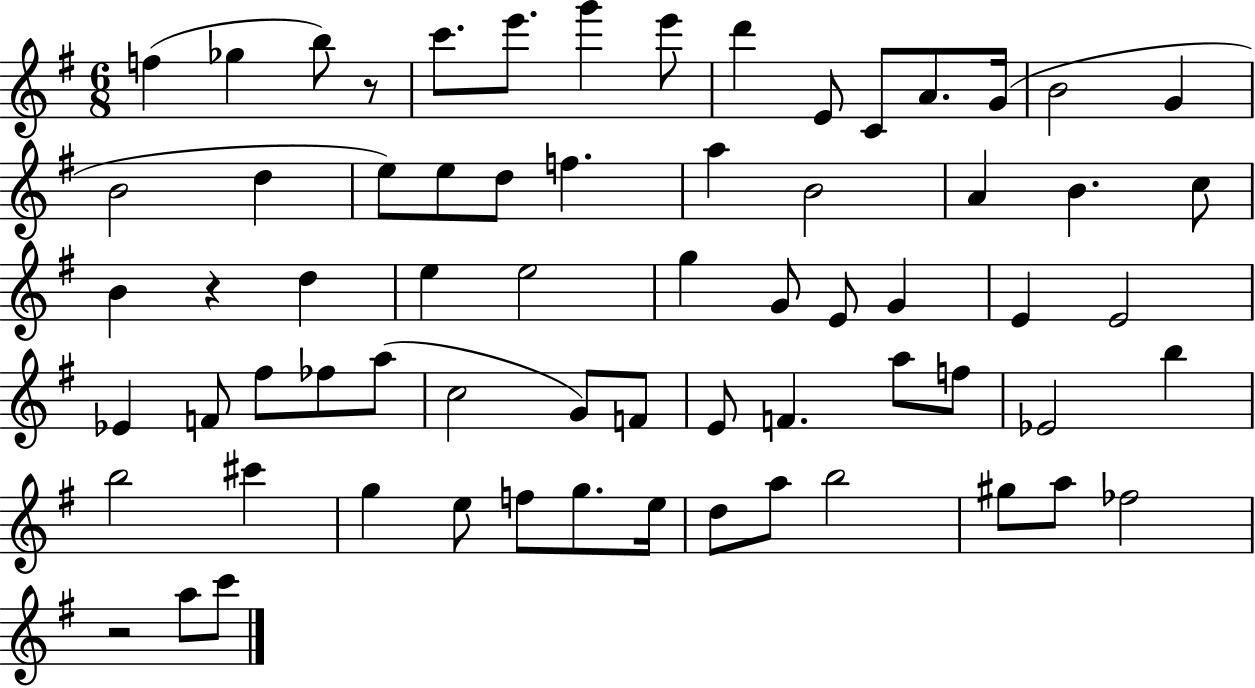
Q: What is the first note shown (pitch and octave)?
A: F5